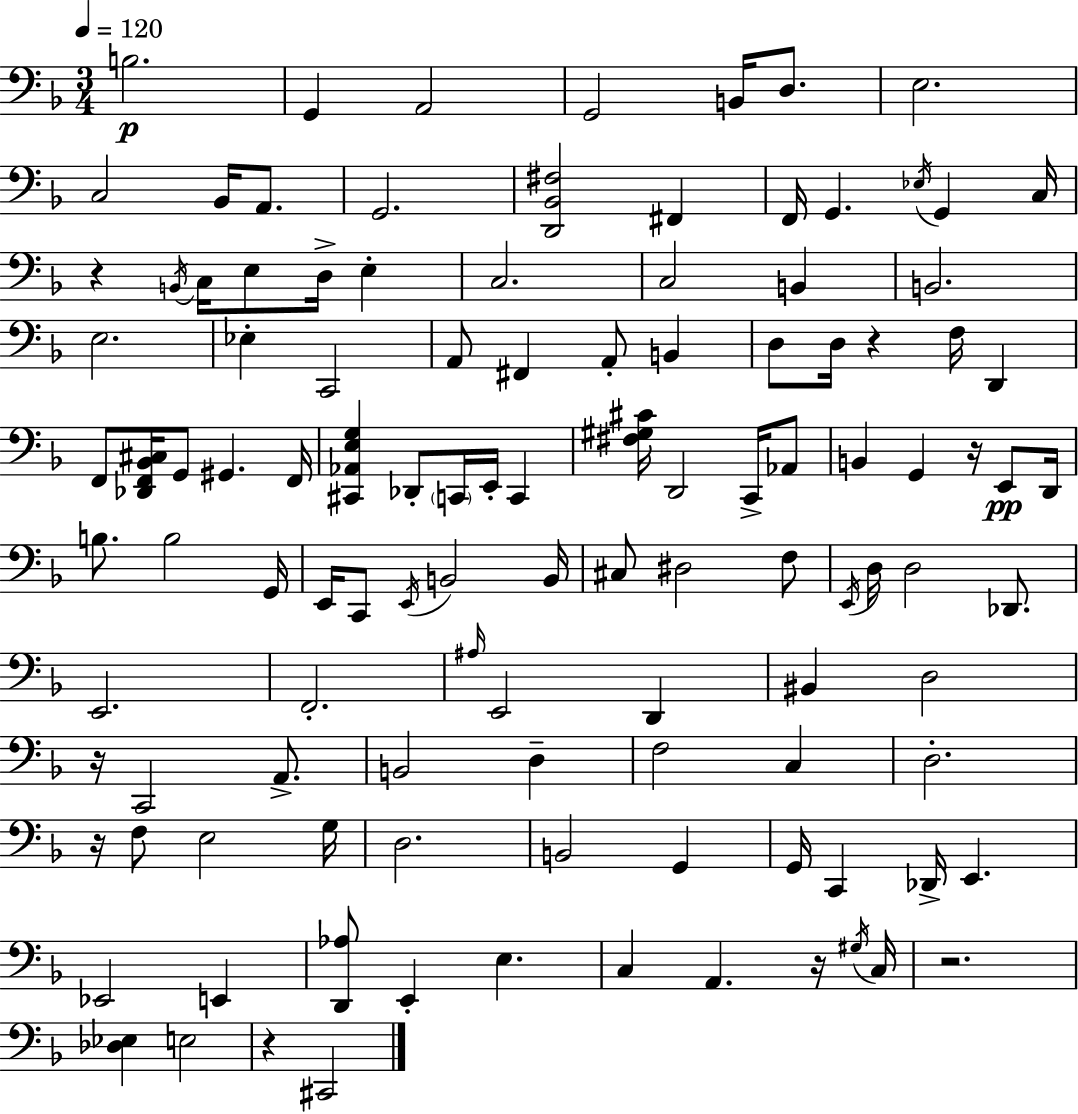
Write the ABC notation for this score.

X:1
T:
M:3/4
L:1/8
Q:1/4=120
K:Dm clef=bass
!p!=B,6 | G,,2 A,,4 | G,,4 =B,,/2 D,3/2 | E,6 |
C,4 B,,/2 A,,3/2 | G,,6 | [D,,B,,^F,]4 ^F,,2 | F,,/2 G,,3 {/_E,/2} G,,2 C,/2 |
z2 {/=B,,/2} C,/2 E, !accent!D,/2 .E,2 | C,6 | C,4 =B,,2 | =B,,6 |
E,6 | ._E,2 C,,4 | A,, ^F,,2 .A,, =B,,2 | D, D,/2 z2 F,/2 D,,2 |
F,, [_D,,F,,B,,^C,]/2 G,, ^G,,3 F,,/2 | [^C,,_A,,E,G,]2 ._D,, =C,,/2 .E,,/2 =C,,2 | [^F,^G,^C]/2 D,,4 !accent!=C,,/2 _A,, | =B,,2 G,,2 z/2 !pp!E,, D,,/2 |
=B,3/2 =B,4 G,,/2 | E,,/2 C,, {/E,,/2} =B,,4 =B,,/2 | ^C, ^D,4 F, | {/E,,/2} D,/2 D,4 _D,,3/2 |
E,,6 | .F,,6 | {^A,/2} E,,4 D,,2 | ^B,,2 D,4 |
z/2 C,,4 !accent!A,,3/2 | =B,,4 !tenuto!D,2 | F,4 C,2 | .D,6 |
z/2 F, E,4 G,/2 | D,6 | =B,,4 G,,2 | G,,/2 C,,2 !accent!_D,,/2 E,,3 |
_E,,4 =E,,2 | [D,,_A,] .E,,2 E,3 | C,2 A,,3 z/2 {/^G,/2} C,/2 | z6 |
[_D,_E,]2 =E,4 | z2 ^C,,4 |]